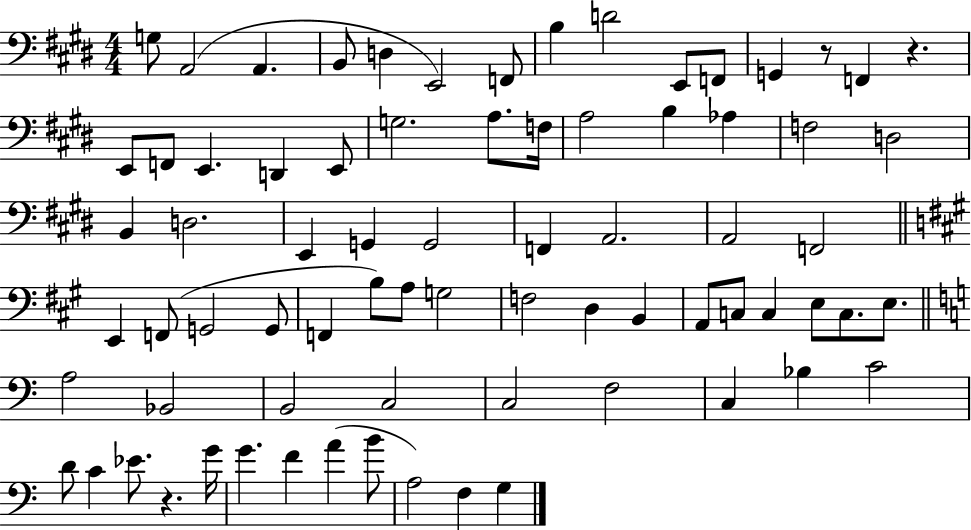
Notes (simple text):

G3/e A2/h A2/q. B2/e D3/q E2/h F2/e B3/q D4/h E2/e F2/e G2/q R/e F2/q R/q. E2/e F2/e E2/q. D2/q E2/e G3/h. A3/e. F3/s A3/h B3/q Ab3/q F3/h D3/h B2/q D3/h. E2/q G2/q G2/h F2/q A2/h. A2/h F2/h E2/q F2/e G2/h G2/e F2/q B3/e A3/e G3/h F3/h D3/q B2/q A2/e C3/e C3/q E3/e C3/e. E3/e. A3/h Bb2/h B2/h C3/h C3/h F3/h C3/q Bb3/q C4/h D4/e C4/q Eb4/e. R/q. G4/s G4/q. F4/q A4/q B4/e A3/h F3/q G3/q